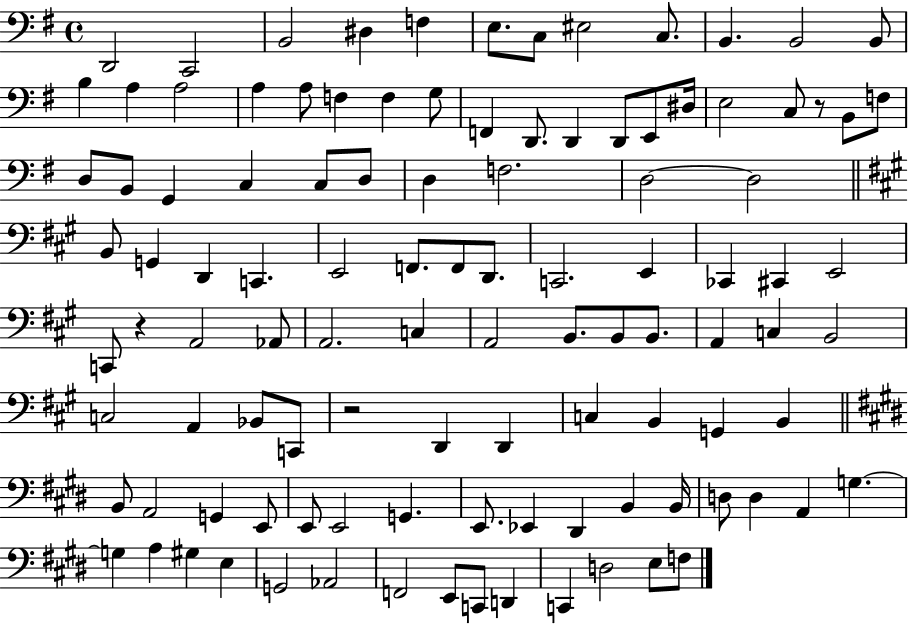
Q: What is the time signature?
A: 4/4